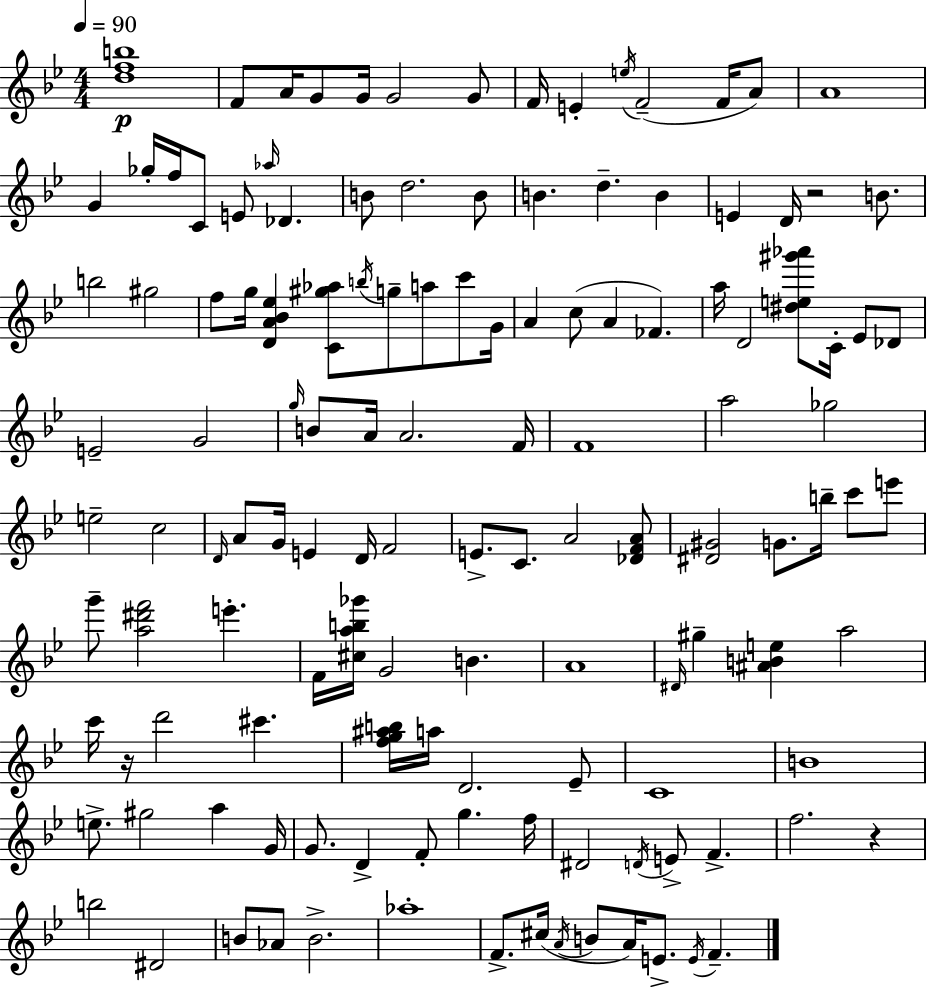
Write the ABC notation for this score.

X:1
T:
M:4/4
L:1/8
Q:1/4=90
K:Bb
!p![df=b]8 | F A/2 G G/2 G4 G | F/2 .=E2 {/=e/2} (!tenuto!F4 F/2 A) | A8 |
G2 ._g/2 f/2 C =E {_a/2} _D3 | =B d6 =B | =B3 !tenuto!d3 =B2 | =E2 D/2 z4 =B3/2 |
=b4 ^g4 | f g/2 [DABe]2 [C^g_a] {/=b/2} !tenuto!=g =a c' =G/2 | A2 (c A2 _F3) | a/2 D4 [^d=e^g'_a'] .C/2 _E _D |
!tenuto!=E4 G4 | {g/2} =B A/2 A6 F/2 | F8 | a4 _g4 |
!tenuto!=e4 c4 | {D/2} A G/2 =E2 D/2 F4 | !accent!=E3/2 C3/2 A4 [_DFA] | [^D^G]4 =G3/2 !tenuto!=b/2 c' =e' |
!tenuto!g' [a^d'f']4 .=e'3 | F/2 [^ca=b_g']/2 =G4 =B3 | A8 | {^D/2} !tenuto!^g2 [^A=B=e]2 =a4 |
c'/2 z/2 d'4 ^c'3 | [fg^a=b]/2 =a/2 D6 !tenuto!E | C8 | =B8 |
!accent!=e3/2 ^g4 a2 =G/2 | G3/2 !accent!D2 .F g3 f/2 | ^D4 {/=D/2} !accent!=E !accent!F3 | f6 z2 |
=b4 ^D4 | =B _A !accent!=B6 | ._a8 | !accent!F3/2 (^c/2 {/A/2} =B A/2) !accent!=E3/2 {/=E/2} !tenuto!F3 |]